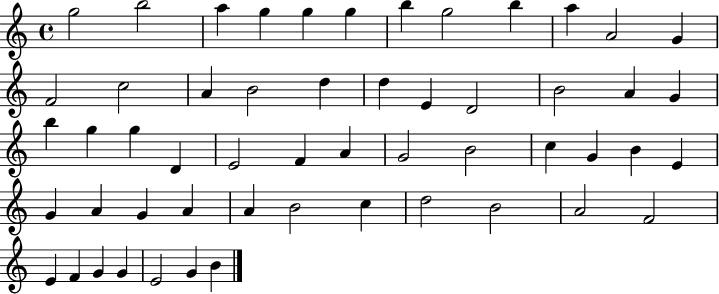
G5/h B5/h A5/q G5/q G5/q G5/q B5/q G5/h B5/q A5/q A4/h G4/q F4/h C5/h A4/q B4/h D5/q D5/q E4/q D4/h B4/h A4/q G4/q B5/q G5/q G5/q D4/q E4/h F4/q A4/q G4/h B4/h C5/q G4/q B4/q E4/q G4/q A4/q G4/q A4/q A4/q B4/h C5/q D5/h B4/h A4/h F4/h E4/q F4/q G4/q G4/q E4/h G4/q B4/q